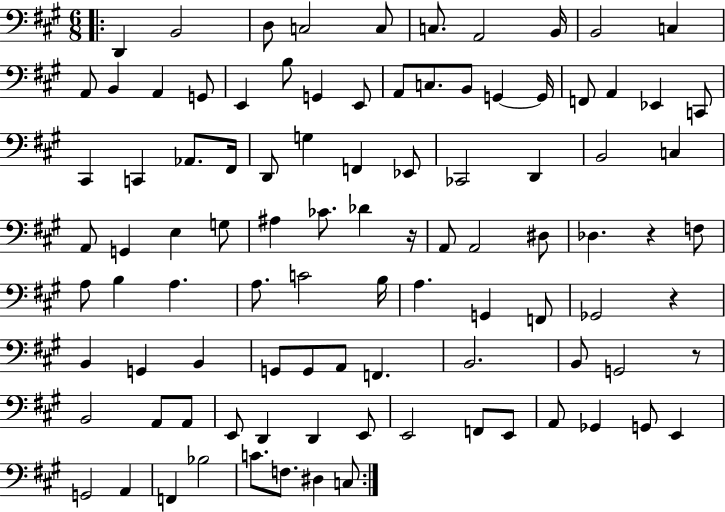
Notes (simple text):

D2/q B2/h D3/e C3/h C3/e C3/e. A2/h B2/s B2/h C3/q A2/e B2/q A2/q G2/e E2/q B3/e G2/q E2/e A2/e C3/e. B2/e G2/q G2/s F2/e A2/q Eb2/q C2/e C#2/q C2/q Ab2/e. F#2/s D2/e G3/q F2/q Eb2/e Cb2/h D2/q B2/h C3/q A2/e G2/q E3/q G3/e A#3/q Cb4/e. Db4/q R/s A2/e A2/h D#3/e Db3/q. R/q F3/e A3/e B3/q A3/q. A3/e. C4/h B3/s A3/q. G2/q F2/e Gb2/h R/q B2/q G2/q B2/q G2/e G2/e A2/e F2/q. B2/h. B2/e G2/h R/e B2/h A2/e A2/e E2/e D2/q D2/q E2/e E2/h F2/e E2/e A2/e Gb2/q G2/e E2/q G2/h A2/q F2/q Bb3/h C4/e. F3/e. D#3/q C3/e